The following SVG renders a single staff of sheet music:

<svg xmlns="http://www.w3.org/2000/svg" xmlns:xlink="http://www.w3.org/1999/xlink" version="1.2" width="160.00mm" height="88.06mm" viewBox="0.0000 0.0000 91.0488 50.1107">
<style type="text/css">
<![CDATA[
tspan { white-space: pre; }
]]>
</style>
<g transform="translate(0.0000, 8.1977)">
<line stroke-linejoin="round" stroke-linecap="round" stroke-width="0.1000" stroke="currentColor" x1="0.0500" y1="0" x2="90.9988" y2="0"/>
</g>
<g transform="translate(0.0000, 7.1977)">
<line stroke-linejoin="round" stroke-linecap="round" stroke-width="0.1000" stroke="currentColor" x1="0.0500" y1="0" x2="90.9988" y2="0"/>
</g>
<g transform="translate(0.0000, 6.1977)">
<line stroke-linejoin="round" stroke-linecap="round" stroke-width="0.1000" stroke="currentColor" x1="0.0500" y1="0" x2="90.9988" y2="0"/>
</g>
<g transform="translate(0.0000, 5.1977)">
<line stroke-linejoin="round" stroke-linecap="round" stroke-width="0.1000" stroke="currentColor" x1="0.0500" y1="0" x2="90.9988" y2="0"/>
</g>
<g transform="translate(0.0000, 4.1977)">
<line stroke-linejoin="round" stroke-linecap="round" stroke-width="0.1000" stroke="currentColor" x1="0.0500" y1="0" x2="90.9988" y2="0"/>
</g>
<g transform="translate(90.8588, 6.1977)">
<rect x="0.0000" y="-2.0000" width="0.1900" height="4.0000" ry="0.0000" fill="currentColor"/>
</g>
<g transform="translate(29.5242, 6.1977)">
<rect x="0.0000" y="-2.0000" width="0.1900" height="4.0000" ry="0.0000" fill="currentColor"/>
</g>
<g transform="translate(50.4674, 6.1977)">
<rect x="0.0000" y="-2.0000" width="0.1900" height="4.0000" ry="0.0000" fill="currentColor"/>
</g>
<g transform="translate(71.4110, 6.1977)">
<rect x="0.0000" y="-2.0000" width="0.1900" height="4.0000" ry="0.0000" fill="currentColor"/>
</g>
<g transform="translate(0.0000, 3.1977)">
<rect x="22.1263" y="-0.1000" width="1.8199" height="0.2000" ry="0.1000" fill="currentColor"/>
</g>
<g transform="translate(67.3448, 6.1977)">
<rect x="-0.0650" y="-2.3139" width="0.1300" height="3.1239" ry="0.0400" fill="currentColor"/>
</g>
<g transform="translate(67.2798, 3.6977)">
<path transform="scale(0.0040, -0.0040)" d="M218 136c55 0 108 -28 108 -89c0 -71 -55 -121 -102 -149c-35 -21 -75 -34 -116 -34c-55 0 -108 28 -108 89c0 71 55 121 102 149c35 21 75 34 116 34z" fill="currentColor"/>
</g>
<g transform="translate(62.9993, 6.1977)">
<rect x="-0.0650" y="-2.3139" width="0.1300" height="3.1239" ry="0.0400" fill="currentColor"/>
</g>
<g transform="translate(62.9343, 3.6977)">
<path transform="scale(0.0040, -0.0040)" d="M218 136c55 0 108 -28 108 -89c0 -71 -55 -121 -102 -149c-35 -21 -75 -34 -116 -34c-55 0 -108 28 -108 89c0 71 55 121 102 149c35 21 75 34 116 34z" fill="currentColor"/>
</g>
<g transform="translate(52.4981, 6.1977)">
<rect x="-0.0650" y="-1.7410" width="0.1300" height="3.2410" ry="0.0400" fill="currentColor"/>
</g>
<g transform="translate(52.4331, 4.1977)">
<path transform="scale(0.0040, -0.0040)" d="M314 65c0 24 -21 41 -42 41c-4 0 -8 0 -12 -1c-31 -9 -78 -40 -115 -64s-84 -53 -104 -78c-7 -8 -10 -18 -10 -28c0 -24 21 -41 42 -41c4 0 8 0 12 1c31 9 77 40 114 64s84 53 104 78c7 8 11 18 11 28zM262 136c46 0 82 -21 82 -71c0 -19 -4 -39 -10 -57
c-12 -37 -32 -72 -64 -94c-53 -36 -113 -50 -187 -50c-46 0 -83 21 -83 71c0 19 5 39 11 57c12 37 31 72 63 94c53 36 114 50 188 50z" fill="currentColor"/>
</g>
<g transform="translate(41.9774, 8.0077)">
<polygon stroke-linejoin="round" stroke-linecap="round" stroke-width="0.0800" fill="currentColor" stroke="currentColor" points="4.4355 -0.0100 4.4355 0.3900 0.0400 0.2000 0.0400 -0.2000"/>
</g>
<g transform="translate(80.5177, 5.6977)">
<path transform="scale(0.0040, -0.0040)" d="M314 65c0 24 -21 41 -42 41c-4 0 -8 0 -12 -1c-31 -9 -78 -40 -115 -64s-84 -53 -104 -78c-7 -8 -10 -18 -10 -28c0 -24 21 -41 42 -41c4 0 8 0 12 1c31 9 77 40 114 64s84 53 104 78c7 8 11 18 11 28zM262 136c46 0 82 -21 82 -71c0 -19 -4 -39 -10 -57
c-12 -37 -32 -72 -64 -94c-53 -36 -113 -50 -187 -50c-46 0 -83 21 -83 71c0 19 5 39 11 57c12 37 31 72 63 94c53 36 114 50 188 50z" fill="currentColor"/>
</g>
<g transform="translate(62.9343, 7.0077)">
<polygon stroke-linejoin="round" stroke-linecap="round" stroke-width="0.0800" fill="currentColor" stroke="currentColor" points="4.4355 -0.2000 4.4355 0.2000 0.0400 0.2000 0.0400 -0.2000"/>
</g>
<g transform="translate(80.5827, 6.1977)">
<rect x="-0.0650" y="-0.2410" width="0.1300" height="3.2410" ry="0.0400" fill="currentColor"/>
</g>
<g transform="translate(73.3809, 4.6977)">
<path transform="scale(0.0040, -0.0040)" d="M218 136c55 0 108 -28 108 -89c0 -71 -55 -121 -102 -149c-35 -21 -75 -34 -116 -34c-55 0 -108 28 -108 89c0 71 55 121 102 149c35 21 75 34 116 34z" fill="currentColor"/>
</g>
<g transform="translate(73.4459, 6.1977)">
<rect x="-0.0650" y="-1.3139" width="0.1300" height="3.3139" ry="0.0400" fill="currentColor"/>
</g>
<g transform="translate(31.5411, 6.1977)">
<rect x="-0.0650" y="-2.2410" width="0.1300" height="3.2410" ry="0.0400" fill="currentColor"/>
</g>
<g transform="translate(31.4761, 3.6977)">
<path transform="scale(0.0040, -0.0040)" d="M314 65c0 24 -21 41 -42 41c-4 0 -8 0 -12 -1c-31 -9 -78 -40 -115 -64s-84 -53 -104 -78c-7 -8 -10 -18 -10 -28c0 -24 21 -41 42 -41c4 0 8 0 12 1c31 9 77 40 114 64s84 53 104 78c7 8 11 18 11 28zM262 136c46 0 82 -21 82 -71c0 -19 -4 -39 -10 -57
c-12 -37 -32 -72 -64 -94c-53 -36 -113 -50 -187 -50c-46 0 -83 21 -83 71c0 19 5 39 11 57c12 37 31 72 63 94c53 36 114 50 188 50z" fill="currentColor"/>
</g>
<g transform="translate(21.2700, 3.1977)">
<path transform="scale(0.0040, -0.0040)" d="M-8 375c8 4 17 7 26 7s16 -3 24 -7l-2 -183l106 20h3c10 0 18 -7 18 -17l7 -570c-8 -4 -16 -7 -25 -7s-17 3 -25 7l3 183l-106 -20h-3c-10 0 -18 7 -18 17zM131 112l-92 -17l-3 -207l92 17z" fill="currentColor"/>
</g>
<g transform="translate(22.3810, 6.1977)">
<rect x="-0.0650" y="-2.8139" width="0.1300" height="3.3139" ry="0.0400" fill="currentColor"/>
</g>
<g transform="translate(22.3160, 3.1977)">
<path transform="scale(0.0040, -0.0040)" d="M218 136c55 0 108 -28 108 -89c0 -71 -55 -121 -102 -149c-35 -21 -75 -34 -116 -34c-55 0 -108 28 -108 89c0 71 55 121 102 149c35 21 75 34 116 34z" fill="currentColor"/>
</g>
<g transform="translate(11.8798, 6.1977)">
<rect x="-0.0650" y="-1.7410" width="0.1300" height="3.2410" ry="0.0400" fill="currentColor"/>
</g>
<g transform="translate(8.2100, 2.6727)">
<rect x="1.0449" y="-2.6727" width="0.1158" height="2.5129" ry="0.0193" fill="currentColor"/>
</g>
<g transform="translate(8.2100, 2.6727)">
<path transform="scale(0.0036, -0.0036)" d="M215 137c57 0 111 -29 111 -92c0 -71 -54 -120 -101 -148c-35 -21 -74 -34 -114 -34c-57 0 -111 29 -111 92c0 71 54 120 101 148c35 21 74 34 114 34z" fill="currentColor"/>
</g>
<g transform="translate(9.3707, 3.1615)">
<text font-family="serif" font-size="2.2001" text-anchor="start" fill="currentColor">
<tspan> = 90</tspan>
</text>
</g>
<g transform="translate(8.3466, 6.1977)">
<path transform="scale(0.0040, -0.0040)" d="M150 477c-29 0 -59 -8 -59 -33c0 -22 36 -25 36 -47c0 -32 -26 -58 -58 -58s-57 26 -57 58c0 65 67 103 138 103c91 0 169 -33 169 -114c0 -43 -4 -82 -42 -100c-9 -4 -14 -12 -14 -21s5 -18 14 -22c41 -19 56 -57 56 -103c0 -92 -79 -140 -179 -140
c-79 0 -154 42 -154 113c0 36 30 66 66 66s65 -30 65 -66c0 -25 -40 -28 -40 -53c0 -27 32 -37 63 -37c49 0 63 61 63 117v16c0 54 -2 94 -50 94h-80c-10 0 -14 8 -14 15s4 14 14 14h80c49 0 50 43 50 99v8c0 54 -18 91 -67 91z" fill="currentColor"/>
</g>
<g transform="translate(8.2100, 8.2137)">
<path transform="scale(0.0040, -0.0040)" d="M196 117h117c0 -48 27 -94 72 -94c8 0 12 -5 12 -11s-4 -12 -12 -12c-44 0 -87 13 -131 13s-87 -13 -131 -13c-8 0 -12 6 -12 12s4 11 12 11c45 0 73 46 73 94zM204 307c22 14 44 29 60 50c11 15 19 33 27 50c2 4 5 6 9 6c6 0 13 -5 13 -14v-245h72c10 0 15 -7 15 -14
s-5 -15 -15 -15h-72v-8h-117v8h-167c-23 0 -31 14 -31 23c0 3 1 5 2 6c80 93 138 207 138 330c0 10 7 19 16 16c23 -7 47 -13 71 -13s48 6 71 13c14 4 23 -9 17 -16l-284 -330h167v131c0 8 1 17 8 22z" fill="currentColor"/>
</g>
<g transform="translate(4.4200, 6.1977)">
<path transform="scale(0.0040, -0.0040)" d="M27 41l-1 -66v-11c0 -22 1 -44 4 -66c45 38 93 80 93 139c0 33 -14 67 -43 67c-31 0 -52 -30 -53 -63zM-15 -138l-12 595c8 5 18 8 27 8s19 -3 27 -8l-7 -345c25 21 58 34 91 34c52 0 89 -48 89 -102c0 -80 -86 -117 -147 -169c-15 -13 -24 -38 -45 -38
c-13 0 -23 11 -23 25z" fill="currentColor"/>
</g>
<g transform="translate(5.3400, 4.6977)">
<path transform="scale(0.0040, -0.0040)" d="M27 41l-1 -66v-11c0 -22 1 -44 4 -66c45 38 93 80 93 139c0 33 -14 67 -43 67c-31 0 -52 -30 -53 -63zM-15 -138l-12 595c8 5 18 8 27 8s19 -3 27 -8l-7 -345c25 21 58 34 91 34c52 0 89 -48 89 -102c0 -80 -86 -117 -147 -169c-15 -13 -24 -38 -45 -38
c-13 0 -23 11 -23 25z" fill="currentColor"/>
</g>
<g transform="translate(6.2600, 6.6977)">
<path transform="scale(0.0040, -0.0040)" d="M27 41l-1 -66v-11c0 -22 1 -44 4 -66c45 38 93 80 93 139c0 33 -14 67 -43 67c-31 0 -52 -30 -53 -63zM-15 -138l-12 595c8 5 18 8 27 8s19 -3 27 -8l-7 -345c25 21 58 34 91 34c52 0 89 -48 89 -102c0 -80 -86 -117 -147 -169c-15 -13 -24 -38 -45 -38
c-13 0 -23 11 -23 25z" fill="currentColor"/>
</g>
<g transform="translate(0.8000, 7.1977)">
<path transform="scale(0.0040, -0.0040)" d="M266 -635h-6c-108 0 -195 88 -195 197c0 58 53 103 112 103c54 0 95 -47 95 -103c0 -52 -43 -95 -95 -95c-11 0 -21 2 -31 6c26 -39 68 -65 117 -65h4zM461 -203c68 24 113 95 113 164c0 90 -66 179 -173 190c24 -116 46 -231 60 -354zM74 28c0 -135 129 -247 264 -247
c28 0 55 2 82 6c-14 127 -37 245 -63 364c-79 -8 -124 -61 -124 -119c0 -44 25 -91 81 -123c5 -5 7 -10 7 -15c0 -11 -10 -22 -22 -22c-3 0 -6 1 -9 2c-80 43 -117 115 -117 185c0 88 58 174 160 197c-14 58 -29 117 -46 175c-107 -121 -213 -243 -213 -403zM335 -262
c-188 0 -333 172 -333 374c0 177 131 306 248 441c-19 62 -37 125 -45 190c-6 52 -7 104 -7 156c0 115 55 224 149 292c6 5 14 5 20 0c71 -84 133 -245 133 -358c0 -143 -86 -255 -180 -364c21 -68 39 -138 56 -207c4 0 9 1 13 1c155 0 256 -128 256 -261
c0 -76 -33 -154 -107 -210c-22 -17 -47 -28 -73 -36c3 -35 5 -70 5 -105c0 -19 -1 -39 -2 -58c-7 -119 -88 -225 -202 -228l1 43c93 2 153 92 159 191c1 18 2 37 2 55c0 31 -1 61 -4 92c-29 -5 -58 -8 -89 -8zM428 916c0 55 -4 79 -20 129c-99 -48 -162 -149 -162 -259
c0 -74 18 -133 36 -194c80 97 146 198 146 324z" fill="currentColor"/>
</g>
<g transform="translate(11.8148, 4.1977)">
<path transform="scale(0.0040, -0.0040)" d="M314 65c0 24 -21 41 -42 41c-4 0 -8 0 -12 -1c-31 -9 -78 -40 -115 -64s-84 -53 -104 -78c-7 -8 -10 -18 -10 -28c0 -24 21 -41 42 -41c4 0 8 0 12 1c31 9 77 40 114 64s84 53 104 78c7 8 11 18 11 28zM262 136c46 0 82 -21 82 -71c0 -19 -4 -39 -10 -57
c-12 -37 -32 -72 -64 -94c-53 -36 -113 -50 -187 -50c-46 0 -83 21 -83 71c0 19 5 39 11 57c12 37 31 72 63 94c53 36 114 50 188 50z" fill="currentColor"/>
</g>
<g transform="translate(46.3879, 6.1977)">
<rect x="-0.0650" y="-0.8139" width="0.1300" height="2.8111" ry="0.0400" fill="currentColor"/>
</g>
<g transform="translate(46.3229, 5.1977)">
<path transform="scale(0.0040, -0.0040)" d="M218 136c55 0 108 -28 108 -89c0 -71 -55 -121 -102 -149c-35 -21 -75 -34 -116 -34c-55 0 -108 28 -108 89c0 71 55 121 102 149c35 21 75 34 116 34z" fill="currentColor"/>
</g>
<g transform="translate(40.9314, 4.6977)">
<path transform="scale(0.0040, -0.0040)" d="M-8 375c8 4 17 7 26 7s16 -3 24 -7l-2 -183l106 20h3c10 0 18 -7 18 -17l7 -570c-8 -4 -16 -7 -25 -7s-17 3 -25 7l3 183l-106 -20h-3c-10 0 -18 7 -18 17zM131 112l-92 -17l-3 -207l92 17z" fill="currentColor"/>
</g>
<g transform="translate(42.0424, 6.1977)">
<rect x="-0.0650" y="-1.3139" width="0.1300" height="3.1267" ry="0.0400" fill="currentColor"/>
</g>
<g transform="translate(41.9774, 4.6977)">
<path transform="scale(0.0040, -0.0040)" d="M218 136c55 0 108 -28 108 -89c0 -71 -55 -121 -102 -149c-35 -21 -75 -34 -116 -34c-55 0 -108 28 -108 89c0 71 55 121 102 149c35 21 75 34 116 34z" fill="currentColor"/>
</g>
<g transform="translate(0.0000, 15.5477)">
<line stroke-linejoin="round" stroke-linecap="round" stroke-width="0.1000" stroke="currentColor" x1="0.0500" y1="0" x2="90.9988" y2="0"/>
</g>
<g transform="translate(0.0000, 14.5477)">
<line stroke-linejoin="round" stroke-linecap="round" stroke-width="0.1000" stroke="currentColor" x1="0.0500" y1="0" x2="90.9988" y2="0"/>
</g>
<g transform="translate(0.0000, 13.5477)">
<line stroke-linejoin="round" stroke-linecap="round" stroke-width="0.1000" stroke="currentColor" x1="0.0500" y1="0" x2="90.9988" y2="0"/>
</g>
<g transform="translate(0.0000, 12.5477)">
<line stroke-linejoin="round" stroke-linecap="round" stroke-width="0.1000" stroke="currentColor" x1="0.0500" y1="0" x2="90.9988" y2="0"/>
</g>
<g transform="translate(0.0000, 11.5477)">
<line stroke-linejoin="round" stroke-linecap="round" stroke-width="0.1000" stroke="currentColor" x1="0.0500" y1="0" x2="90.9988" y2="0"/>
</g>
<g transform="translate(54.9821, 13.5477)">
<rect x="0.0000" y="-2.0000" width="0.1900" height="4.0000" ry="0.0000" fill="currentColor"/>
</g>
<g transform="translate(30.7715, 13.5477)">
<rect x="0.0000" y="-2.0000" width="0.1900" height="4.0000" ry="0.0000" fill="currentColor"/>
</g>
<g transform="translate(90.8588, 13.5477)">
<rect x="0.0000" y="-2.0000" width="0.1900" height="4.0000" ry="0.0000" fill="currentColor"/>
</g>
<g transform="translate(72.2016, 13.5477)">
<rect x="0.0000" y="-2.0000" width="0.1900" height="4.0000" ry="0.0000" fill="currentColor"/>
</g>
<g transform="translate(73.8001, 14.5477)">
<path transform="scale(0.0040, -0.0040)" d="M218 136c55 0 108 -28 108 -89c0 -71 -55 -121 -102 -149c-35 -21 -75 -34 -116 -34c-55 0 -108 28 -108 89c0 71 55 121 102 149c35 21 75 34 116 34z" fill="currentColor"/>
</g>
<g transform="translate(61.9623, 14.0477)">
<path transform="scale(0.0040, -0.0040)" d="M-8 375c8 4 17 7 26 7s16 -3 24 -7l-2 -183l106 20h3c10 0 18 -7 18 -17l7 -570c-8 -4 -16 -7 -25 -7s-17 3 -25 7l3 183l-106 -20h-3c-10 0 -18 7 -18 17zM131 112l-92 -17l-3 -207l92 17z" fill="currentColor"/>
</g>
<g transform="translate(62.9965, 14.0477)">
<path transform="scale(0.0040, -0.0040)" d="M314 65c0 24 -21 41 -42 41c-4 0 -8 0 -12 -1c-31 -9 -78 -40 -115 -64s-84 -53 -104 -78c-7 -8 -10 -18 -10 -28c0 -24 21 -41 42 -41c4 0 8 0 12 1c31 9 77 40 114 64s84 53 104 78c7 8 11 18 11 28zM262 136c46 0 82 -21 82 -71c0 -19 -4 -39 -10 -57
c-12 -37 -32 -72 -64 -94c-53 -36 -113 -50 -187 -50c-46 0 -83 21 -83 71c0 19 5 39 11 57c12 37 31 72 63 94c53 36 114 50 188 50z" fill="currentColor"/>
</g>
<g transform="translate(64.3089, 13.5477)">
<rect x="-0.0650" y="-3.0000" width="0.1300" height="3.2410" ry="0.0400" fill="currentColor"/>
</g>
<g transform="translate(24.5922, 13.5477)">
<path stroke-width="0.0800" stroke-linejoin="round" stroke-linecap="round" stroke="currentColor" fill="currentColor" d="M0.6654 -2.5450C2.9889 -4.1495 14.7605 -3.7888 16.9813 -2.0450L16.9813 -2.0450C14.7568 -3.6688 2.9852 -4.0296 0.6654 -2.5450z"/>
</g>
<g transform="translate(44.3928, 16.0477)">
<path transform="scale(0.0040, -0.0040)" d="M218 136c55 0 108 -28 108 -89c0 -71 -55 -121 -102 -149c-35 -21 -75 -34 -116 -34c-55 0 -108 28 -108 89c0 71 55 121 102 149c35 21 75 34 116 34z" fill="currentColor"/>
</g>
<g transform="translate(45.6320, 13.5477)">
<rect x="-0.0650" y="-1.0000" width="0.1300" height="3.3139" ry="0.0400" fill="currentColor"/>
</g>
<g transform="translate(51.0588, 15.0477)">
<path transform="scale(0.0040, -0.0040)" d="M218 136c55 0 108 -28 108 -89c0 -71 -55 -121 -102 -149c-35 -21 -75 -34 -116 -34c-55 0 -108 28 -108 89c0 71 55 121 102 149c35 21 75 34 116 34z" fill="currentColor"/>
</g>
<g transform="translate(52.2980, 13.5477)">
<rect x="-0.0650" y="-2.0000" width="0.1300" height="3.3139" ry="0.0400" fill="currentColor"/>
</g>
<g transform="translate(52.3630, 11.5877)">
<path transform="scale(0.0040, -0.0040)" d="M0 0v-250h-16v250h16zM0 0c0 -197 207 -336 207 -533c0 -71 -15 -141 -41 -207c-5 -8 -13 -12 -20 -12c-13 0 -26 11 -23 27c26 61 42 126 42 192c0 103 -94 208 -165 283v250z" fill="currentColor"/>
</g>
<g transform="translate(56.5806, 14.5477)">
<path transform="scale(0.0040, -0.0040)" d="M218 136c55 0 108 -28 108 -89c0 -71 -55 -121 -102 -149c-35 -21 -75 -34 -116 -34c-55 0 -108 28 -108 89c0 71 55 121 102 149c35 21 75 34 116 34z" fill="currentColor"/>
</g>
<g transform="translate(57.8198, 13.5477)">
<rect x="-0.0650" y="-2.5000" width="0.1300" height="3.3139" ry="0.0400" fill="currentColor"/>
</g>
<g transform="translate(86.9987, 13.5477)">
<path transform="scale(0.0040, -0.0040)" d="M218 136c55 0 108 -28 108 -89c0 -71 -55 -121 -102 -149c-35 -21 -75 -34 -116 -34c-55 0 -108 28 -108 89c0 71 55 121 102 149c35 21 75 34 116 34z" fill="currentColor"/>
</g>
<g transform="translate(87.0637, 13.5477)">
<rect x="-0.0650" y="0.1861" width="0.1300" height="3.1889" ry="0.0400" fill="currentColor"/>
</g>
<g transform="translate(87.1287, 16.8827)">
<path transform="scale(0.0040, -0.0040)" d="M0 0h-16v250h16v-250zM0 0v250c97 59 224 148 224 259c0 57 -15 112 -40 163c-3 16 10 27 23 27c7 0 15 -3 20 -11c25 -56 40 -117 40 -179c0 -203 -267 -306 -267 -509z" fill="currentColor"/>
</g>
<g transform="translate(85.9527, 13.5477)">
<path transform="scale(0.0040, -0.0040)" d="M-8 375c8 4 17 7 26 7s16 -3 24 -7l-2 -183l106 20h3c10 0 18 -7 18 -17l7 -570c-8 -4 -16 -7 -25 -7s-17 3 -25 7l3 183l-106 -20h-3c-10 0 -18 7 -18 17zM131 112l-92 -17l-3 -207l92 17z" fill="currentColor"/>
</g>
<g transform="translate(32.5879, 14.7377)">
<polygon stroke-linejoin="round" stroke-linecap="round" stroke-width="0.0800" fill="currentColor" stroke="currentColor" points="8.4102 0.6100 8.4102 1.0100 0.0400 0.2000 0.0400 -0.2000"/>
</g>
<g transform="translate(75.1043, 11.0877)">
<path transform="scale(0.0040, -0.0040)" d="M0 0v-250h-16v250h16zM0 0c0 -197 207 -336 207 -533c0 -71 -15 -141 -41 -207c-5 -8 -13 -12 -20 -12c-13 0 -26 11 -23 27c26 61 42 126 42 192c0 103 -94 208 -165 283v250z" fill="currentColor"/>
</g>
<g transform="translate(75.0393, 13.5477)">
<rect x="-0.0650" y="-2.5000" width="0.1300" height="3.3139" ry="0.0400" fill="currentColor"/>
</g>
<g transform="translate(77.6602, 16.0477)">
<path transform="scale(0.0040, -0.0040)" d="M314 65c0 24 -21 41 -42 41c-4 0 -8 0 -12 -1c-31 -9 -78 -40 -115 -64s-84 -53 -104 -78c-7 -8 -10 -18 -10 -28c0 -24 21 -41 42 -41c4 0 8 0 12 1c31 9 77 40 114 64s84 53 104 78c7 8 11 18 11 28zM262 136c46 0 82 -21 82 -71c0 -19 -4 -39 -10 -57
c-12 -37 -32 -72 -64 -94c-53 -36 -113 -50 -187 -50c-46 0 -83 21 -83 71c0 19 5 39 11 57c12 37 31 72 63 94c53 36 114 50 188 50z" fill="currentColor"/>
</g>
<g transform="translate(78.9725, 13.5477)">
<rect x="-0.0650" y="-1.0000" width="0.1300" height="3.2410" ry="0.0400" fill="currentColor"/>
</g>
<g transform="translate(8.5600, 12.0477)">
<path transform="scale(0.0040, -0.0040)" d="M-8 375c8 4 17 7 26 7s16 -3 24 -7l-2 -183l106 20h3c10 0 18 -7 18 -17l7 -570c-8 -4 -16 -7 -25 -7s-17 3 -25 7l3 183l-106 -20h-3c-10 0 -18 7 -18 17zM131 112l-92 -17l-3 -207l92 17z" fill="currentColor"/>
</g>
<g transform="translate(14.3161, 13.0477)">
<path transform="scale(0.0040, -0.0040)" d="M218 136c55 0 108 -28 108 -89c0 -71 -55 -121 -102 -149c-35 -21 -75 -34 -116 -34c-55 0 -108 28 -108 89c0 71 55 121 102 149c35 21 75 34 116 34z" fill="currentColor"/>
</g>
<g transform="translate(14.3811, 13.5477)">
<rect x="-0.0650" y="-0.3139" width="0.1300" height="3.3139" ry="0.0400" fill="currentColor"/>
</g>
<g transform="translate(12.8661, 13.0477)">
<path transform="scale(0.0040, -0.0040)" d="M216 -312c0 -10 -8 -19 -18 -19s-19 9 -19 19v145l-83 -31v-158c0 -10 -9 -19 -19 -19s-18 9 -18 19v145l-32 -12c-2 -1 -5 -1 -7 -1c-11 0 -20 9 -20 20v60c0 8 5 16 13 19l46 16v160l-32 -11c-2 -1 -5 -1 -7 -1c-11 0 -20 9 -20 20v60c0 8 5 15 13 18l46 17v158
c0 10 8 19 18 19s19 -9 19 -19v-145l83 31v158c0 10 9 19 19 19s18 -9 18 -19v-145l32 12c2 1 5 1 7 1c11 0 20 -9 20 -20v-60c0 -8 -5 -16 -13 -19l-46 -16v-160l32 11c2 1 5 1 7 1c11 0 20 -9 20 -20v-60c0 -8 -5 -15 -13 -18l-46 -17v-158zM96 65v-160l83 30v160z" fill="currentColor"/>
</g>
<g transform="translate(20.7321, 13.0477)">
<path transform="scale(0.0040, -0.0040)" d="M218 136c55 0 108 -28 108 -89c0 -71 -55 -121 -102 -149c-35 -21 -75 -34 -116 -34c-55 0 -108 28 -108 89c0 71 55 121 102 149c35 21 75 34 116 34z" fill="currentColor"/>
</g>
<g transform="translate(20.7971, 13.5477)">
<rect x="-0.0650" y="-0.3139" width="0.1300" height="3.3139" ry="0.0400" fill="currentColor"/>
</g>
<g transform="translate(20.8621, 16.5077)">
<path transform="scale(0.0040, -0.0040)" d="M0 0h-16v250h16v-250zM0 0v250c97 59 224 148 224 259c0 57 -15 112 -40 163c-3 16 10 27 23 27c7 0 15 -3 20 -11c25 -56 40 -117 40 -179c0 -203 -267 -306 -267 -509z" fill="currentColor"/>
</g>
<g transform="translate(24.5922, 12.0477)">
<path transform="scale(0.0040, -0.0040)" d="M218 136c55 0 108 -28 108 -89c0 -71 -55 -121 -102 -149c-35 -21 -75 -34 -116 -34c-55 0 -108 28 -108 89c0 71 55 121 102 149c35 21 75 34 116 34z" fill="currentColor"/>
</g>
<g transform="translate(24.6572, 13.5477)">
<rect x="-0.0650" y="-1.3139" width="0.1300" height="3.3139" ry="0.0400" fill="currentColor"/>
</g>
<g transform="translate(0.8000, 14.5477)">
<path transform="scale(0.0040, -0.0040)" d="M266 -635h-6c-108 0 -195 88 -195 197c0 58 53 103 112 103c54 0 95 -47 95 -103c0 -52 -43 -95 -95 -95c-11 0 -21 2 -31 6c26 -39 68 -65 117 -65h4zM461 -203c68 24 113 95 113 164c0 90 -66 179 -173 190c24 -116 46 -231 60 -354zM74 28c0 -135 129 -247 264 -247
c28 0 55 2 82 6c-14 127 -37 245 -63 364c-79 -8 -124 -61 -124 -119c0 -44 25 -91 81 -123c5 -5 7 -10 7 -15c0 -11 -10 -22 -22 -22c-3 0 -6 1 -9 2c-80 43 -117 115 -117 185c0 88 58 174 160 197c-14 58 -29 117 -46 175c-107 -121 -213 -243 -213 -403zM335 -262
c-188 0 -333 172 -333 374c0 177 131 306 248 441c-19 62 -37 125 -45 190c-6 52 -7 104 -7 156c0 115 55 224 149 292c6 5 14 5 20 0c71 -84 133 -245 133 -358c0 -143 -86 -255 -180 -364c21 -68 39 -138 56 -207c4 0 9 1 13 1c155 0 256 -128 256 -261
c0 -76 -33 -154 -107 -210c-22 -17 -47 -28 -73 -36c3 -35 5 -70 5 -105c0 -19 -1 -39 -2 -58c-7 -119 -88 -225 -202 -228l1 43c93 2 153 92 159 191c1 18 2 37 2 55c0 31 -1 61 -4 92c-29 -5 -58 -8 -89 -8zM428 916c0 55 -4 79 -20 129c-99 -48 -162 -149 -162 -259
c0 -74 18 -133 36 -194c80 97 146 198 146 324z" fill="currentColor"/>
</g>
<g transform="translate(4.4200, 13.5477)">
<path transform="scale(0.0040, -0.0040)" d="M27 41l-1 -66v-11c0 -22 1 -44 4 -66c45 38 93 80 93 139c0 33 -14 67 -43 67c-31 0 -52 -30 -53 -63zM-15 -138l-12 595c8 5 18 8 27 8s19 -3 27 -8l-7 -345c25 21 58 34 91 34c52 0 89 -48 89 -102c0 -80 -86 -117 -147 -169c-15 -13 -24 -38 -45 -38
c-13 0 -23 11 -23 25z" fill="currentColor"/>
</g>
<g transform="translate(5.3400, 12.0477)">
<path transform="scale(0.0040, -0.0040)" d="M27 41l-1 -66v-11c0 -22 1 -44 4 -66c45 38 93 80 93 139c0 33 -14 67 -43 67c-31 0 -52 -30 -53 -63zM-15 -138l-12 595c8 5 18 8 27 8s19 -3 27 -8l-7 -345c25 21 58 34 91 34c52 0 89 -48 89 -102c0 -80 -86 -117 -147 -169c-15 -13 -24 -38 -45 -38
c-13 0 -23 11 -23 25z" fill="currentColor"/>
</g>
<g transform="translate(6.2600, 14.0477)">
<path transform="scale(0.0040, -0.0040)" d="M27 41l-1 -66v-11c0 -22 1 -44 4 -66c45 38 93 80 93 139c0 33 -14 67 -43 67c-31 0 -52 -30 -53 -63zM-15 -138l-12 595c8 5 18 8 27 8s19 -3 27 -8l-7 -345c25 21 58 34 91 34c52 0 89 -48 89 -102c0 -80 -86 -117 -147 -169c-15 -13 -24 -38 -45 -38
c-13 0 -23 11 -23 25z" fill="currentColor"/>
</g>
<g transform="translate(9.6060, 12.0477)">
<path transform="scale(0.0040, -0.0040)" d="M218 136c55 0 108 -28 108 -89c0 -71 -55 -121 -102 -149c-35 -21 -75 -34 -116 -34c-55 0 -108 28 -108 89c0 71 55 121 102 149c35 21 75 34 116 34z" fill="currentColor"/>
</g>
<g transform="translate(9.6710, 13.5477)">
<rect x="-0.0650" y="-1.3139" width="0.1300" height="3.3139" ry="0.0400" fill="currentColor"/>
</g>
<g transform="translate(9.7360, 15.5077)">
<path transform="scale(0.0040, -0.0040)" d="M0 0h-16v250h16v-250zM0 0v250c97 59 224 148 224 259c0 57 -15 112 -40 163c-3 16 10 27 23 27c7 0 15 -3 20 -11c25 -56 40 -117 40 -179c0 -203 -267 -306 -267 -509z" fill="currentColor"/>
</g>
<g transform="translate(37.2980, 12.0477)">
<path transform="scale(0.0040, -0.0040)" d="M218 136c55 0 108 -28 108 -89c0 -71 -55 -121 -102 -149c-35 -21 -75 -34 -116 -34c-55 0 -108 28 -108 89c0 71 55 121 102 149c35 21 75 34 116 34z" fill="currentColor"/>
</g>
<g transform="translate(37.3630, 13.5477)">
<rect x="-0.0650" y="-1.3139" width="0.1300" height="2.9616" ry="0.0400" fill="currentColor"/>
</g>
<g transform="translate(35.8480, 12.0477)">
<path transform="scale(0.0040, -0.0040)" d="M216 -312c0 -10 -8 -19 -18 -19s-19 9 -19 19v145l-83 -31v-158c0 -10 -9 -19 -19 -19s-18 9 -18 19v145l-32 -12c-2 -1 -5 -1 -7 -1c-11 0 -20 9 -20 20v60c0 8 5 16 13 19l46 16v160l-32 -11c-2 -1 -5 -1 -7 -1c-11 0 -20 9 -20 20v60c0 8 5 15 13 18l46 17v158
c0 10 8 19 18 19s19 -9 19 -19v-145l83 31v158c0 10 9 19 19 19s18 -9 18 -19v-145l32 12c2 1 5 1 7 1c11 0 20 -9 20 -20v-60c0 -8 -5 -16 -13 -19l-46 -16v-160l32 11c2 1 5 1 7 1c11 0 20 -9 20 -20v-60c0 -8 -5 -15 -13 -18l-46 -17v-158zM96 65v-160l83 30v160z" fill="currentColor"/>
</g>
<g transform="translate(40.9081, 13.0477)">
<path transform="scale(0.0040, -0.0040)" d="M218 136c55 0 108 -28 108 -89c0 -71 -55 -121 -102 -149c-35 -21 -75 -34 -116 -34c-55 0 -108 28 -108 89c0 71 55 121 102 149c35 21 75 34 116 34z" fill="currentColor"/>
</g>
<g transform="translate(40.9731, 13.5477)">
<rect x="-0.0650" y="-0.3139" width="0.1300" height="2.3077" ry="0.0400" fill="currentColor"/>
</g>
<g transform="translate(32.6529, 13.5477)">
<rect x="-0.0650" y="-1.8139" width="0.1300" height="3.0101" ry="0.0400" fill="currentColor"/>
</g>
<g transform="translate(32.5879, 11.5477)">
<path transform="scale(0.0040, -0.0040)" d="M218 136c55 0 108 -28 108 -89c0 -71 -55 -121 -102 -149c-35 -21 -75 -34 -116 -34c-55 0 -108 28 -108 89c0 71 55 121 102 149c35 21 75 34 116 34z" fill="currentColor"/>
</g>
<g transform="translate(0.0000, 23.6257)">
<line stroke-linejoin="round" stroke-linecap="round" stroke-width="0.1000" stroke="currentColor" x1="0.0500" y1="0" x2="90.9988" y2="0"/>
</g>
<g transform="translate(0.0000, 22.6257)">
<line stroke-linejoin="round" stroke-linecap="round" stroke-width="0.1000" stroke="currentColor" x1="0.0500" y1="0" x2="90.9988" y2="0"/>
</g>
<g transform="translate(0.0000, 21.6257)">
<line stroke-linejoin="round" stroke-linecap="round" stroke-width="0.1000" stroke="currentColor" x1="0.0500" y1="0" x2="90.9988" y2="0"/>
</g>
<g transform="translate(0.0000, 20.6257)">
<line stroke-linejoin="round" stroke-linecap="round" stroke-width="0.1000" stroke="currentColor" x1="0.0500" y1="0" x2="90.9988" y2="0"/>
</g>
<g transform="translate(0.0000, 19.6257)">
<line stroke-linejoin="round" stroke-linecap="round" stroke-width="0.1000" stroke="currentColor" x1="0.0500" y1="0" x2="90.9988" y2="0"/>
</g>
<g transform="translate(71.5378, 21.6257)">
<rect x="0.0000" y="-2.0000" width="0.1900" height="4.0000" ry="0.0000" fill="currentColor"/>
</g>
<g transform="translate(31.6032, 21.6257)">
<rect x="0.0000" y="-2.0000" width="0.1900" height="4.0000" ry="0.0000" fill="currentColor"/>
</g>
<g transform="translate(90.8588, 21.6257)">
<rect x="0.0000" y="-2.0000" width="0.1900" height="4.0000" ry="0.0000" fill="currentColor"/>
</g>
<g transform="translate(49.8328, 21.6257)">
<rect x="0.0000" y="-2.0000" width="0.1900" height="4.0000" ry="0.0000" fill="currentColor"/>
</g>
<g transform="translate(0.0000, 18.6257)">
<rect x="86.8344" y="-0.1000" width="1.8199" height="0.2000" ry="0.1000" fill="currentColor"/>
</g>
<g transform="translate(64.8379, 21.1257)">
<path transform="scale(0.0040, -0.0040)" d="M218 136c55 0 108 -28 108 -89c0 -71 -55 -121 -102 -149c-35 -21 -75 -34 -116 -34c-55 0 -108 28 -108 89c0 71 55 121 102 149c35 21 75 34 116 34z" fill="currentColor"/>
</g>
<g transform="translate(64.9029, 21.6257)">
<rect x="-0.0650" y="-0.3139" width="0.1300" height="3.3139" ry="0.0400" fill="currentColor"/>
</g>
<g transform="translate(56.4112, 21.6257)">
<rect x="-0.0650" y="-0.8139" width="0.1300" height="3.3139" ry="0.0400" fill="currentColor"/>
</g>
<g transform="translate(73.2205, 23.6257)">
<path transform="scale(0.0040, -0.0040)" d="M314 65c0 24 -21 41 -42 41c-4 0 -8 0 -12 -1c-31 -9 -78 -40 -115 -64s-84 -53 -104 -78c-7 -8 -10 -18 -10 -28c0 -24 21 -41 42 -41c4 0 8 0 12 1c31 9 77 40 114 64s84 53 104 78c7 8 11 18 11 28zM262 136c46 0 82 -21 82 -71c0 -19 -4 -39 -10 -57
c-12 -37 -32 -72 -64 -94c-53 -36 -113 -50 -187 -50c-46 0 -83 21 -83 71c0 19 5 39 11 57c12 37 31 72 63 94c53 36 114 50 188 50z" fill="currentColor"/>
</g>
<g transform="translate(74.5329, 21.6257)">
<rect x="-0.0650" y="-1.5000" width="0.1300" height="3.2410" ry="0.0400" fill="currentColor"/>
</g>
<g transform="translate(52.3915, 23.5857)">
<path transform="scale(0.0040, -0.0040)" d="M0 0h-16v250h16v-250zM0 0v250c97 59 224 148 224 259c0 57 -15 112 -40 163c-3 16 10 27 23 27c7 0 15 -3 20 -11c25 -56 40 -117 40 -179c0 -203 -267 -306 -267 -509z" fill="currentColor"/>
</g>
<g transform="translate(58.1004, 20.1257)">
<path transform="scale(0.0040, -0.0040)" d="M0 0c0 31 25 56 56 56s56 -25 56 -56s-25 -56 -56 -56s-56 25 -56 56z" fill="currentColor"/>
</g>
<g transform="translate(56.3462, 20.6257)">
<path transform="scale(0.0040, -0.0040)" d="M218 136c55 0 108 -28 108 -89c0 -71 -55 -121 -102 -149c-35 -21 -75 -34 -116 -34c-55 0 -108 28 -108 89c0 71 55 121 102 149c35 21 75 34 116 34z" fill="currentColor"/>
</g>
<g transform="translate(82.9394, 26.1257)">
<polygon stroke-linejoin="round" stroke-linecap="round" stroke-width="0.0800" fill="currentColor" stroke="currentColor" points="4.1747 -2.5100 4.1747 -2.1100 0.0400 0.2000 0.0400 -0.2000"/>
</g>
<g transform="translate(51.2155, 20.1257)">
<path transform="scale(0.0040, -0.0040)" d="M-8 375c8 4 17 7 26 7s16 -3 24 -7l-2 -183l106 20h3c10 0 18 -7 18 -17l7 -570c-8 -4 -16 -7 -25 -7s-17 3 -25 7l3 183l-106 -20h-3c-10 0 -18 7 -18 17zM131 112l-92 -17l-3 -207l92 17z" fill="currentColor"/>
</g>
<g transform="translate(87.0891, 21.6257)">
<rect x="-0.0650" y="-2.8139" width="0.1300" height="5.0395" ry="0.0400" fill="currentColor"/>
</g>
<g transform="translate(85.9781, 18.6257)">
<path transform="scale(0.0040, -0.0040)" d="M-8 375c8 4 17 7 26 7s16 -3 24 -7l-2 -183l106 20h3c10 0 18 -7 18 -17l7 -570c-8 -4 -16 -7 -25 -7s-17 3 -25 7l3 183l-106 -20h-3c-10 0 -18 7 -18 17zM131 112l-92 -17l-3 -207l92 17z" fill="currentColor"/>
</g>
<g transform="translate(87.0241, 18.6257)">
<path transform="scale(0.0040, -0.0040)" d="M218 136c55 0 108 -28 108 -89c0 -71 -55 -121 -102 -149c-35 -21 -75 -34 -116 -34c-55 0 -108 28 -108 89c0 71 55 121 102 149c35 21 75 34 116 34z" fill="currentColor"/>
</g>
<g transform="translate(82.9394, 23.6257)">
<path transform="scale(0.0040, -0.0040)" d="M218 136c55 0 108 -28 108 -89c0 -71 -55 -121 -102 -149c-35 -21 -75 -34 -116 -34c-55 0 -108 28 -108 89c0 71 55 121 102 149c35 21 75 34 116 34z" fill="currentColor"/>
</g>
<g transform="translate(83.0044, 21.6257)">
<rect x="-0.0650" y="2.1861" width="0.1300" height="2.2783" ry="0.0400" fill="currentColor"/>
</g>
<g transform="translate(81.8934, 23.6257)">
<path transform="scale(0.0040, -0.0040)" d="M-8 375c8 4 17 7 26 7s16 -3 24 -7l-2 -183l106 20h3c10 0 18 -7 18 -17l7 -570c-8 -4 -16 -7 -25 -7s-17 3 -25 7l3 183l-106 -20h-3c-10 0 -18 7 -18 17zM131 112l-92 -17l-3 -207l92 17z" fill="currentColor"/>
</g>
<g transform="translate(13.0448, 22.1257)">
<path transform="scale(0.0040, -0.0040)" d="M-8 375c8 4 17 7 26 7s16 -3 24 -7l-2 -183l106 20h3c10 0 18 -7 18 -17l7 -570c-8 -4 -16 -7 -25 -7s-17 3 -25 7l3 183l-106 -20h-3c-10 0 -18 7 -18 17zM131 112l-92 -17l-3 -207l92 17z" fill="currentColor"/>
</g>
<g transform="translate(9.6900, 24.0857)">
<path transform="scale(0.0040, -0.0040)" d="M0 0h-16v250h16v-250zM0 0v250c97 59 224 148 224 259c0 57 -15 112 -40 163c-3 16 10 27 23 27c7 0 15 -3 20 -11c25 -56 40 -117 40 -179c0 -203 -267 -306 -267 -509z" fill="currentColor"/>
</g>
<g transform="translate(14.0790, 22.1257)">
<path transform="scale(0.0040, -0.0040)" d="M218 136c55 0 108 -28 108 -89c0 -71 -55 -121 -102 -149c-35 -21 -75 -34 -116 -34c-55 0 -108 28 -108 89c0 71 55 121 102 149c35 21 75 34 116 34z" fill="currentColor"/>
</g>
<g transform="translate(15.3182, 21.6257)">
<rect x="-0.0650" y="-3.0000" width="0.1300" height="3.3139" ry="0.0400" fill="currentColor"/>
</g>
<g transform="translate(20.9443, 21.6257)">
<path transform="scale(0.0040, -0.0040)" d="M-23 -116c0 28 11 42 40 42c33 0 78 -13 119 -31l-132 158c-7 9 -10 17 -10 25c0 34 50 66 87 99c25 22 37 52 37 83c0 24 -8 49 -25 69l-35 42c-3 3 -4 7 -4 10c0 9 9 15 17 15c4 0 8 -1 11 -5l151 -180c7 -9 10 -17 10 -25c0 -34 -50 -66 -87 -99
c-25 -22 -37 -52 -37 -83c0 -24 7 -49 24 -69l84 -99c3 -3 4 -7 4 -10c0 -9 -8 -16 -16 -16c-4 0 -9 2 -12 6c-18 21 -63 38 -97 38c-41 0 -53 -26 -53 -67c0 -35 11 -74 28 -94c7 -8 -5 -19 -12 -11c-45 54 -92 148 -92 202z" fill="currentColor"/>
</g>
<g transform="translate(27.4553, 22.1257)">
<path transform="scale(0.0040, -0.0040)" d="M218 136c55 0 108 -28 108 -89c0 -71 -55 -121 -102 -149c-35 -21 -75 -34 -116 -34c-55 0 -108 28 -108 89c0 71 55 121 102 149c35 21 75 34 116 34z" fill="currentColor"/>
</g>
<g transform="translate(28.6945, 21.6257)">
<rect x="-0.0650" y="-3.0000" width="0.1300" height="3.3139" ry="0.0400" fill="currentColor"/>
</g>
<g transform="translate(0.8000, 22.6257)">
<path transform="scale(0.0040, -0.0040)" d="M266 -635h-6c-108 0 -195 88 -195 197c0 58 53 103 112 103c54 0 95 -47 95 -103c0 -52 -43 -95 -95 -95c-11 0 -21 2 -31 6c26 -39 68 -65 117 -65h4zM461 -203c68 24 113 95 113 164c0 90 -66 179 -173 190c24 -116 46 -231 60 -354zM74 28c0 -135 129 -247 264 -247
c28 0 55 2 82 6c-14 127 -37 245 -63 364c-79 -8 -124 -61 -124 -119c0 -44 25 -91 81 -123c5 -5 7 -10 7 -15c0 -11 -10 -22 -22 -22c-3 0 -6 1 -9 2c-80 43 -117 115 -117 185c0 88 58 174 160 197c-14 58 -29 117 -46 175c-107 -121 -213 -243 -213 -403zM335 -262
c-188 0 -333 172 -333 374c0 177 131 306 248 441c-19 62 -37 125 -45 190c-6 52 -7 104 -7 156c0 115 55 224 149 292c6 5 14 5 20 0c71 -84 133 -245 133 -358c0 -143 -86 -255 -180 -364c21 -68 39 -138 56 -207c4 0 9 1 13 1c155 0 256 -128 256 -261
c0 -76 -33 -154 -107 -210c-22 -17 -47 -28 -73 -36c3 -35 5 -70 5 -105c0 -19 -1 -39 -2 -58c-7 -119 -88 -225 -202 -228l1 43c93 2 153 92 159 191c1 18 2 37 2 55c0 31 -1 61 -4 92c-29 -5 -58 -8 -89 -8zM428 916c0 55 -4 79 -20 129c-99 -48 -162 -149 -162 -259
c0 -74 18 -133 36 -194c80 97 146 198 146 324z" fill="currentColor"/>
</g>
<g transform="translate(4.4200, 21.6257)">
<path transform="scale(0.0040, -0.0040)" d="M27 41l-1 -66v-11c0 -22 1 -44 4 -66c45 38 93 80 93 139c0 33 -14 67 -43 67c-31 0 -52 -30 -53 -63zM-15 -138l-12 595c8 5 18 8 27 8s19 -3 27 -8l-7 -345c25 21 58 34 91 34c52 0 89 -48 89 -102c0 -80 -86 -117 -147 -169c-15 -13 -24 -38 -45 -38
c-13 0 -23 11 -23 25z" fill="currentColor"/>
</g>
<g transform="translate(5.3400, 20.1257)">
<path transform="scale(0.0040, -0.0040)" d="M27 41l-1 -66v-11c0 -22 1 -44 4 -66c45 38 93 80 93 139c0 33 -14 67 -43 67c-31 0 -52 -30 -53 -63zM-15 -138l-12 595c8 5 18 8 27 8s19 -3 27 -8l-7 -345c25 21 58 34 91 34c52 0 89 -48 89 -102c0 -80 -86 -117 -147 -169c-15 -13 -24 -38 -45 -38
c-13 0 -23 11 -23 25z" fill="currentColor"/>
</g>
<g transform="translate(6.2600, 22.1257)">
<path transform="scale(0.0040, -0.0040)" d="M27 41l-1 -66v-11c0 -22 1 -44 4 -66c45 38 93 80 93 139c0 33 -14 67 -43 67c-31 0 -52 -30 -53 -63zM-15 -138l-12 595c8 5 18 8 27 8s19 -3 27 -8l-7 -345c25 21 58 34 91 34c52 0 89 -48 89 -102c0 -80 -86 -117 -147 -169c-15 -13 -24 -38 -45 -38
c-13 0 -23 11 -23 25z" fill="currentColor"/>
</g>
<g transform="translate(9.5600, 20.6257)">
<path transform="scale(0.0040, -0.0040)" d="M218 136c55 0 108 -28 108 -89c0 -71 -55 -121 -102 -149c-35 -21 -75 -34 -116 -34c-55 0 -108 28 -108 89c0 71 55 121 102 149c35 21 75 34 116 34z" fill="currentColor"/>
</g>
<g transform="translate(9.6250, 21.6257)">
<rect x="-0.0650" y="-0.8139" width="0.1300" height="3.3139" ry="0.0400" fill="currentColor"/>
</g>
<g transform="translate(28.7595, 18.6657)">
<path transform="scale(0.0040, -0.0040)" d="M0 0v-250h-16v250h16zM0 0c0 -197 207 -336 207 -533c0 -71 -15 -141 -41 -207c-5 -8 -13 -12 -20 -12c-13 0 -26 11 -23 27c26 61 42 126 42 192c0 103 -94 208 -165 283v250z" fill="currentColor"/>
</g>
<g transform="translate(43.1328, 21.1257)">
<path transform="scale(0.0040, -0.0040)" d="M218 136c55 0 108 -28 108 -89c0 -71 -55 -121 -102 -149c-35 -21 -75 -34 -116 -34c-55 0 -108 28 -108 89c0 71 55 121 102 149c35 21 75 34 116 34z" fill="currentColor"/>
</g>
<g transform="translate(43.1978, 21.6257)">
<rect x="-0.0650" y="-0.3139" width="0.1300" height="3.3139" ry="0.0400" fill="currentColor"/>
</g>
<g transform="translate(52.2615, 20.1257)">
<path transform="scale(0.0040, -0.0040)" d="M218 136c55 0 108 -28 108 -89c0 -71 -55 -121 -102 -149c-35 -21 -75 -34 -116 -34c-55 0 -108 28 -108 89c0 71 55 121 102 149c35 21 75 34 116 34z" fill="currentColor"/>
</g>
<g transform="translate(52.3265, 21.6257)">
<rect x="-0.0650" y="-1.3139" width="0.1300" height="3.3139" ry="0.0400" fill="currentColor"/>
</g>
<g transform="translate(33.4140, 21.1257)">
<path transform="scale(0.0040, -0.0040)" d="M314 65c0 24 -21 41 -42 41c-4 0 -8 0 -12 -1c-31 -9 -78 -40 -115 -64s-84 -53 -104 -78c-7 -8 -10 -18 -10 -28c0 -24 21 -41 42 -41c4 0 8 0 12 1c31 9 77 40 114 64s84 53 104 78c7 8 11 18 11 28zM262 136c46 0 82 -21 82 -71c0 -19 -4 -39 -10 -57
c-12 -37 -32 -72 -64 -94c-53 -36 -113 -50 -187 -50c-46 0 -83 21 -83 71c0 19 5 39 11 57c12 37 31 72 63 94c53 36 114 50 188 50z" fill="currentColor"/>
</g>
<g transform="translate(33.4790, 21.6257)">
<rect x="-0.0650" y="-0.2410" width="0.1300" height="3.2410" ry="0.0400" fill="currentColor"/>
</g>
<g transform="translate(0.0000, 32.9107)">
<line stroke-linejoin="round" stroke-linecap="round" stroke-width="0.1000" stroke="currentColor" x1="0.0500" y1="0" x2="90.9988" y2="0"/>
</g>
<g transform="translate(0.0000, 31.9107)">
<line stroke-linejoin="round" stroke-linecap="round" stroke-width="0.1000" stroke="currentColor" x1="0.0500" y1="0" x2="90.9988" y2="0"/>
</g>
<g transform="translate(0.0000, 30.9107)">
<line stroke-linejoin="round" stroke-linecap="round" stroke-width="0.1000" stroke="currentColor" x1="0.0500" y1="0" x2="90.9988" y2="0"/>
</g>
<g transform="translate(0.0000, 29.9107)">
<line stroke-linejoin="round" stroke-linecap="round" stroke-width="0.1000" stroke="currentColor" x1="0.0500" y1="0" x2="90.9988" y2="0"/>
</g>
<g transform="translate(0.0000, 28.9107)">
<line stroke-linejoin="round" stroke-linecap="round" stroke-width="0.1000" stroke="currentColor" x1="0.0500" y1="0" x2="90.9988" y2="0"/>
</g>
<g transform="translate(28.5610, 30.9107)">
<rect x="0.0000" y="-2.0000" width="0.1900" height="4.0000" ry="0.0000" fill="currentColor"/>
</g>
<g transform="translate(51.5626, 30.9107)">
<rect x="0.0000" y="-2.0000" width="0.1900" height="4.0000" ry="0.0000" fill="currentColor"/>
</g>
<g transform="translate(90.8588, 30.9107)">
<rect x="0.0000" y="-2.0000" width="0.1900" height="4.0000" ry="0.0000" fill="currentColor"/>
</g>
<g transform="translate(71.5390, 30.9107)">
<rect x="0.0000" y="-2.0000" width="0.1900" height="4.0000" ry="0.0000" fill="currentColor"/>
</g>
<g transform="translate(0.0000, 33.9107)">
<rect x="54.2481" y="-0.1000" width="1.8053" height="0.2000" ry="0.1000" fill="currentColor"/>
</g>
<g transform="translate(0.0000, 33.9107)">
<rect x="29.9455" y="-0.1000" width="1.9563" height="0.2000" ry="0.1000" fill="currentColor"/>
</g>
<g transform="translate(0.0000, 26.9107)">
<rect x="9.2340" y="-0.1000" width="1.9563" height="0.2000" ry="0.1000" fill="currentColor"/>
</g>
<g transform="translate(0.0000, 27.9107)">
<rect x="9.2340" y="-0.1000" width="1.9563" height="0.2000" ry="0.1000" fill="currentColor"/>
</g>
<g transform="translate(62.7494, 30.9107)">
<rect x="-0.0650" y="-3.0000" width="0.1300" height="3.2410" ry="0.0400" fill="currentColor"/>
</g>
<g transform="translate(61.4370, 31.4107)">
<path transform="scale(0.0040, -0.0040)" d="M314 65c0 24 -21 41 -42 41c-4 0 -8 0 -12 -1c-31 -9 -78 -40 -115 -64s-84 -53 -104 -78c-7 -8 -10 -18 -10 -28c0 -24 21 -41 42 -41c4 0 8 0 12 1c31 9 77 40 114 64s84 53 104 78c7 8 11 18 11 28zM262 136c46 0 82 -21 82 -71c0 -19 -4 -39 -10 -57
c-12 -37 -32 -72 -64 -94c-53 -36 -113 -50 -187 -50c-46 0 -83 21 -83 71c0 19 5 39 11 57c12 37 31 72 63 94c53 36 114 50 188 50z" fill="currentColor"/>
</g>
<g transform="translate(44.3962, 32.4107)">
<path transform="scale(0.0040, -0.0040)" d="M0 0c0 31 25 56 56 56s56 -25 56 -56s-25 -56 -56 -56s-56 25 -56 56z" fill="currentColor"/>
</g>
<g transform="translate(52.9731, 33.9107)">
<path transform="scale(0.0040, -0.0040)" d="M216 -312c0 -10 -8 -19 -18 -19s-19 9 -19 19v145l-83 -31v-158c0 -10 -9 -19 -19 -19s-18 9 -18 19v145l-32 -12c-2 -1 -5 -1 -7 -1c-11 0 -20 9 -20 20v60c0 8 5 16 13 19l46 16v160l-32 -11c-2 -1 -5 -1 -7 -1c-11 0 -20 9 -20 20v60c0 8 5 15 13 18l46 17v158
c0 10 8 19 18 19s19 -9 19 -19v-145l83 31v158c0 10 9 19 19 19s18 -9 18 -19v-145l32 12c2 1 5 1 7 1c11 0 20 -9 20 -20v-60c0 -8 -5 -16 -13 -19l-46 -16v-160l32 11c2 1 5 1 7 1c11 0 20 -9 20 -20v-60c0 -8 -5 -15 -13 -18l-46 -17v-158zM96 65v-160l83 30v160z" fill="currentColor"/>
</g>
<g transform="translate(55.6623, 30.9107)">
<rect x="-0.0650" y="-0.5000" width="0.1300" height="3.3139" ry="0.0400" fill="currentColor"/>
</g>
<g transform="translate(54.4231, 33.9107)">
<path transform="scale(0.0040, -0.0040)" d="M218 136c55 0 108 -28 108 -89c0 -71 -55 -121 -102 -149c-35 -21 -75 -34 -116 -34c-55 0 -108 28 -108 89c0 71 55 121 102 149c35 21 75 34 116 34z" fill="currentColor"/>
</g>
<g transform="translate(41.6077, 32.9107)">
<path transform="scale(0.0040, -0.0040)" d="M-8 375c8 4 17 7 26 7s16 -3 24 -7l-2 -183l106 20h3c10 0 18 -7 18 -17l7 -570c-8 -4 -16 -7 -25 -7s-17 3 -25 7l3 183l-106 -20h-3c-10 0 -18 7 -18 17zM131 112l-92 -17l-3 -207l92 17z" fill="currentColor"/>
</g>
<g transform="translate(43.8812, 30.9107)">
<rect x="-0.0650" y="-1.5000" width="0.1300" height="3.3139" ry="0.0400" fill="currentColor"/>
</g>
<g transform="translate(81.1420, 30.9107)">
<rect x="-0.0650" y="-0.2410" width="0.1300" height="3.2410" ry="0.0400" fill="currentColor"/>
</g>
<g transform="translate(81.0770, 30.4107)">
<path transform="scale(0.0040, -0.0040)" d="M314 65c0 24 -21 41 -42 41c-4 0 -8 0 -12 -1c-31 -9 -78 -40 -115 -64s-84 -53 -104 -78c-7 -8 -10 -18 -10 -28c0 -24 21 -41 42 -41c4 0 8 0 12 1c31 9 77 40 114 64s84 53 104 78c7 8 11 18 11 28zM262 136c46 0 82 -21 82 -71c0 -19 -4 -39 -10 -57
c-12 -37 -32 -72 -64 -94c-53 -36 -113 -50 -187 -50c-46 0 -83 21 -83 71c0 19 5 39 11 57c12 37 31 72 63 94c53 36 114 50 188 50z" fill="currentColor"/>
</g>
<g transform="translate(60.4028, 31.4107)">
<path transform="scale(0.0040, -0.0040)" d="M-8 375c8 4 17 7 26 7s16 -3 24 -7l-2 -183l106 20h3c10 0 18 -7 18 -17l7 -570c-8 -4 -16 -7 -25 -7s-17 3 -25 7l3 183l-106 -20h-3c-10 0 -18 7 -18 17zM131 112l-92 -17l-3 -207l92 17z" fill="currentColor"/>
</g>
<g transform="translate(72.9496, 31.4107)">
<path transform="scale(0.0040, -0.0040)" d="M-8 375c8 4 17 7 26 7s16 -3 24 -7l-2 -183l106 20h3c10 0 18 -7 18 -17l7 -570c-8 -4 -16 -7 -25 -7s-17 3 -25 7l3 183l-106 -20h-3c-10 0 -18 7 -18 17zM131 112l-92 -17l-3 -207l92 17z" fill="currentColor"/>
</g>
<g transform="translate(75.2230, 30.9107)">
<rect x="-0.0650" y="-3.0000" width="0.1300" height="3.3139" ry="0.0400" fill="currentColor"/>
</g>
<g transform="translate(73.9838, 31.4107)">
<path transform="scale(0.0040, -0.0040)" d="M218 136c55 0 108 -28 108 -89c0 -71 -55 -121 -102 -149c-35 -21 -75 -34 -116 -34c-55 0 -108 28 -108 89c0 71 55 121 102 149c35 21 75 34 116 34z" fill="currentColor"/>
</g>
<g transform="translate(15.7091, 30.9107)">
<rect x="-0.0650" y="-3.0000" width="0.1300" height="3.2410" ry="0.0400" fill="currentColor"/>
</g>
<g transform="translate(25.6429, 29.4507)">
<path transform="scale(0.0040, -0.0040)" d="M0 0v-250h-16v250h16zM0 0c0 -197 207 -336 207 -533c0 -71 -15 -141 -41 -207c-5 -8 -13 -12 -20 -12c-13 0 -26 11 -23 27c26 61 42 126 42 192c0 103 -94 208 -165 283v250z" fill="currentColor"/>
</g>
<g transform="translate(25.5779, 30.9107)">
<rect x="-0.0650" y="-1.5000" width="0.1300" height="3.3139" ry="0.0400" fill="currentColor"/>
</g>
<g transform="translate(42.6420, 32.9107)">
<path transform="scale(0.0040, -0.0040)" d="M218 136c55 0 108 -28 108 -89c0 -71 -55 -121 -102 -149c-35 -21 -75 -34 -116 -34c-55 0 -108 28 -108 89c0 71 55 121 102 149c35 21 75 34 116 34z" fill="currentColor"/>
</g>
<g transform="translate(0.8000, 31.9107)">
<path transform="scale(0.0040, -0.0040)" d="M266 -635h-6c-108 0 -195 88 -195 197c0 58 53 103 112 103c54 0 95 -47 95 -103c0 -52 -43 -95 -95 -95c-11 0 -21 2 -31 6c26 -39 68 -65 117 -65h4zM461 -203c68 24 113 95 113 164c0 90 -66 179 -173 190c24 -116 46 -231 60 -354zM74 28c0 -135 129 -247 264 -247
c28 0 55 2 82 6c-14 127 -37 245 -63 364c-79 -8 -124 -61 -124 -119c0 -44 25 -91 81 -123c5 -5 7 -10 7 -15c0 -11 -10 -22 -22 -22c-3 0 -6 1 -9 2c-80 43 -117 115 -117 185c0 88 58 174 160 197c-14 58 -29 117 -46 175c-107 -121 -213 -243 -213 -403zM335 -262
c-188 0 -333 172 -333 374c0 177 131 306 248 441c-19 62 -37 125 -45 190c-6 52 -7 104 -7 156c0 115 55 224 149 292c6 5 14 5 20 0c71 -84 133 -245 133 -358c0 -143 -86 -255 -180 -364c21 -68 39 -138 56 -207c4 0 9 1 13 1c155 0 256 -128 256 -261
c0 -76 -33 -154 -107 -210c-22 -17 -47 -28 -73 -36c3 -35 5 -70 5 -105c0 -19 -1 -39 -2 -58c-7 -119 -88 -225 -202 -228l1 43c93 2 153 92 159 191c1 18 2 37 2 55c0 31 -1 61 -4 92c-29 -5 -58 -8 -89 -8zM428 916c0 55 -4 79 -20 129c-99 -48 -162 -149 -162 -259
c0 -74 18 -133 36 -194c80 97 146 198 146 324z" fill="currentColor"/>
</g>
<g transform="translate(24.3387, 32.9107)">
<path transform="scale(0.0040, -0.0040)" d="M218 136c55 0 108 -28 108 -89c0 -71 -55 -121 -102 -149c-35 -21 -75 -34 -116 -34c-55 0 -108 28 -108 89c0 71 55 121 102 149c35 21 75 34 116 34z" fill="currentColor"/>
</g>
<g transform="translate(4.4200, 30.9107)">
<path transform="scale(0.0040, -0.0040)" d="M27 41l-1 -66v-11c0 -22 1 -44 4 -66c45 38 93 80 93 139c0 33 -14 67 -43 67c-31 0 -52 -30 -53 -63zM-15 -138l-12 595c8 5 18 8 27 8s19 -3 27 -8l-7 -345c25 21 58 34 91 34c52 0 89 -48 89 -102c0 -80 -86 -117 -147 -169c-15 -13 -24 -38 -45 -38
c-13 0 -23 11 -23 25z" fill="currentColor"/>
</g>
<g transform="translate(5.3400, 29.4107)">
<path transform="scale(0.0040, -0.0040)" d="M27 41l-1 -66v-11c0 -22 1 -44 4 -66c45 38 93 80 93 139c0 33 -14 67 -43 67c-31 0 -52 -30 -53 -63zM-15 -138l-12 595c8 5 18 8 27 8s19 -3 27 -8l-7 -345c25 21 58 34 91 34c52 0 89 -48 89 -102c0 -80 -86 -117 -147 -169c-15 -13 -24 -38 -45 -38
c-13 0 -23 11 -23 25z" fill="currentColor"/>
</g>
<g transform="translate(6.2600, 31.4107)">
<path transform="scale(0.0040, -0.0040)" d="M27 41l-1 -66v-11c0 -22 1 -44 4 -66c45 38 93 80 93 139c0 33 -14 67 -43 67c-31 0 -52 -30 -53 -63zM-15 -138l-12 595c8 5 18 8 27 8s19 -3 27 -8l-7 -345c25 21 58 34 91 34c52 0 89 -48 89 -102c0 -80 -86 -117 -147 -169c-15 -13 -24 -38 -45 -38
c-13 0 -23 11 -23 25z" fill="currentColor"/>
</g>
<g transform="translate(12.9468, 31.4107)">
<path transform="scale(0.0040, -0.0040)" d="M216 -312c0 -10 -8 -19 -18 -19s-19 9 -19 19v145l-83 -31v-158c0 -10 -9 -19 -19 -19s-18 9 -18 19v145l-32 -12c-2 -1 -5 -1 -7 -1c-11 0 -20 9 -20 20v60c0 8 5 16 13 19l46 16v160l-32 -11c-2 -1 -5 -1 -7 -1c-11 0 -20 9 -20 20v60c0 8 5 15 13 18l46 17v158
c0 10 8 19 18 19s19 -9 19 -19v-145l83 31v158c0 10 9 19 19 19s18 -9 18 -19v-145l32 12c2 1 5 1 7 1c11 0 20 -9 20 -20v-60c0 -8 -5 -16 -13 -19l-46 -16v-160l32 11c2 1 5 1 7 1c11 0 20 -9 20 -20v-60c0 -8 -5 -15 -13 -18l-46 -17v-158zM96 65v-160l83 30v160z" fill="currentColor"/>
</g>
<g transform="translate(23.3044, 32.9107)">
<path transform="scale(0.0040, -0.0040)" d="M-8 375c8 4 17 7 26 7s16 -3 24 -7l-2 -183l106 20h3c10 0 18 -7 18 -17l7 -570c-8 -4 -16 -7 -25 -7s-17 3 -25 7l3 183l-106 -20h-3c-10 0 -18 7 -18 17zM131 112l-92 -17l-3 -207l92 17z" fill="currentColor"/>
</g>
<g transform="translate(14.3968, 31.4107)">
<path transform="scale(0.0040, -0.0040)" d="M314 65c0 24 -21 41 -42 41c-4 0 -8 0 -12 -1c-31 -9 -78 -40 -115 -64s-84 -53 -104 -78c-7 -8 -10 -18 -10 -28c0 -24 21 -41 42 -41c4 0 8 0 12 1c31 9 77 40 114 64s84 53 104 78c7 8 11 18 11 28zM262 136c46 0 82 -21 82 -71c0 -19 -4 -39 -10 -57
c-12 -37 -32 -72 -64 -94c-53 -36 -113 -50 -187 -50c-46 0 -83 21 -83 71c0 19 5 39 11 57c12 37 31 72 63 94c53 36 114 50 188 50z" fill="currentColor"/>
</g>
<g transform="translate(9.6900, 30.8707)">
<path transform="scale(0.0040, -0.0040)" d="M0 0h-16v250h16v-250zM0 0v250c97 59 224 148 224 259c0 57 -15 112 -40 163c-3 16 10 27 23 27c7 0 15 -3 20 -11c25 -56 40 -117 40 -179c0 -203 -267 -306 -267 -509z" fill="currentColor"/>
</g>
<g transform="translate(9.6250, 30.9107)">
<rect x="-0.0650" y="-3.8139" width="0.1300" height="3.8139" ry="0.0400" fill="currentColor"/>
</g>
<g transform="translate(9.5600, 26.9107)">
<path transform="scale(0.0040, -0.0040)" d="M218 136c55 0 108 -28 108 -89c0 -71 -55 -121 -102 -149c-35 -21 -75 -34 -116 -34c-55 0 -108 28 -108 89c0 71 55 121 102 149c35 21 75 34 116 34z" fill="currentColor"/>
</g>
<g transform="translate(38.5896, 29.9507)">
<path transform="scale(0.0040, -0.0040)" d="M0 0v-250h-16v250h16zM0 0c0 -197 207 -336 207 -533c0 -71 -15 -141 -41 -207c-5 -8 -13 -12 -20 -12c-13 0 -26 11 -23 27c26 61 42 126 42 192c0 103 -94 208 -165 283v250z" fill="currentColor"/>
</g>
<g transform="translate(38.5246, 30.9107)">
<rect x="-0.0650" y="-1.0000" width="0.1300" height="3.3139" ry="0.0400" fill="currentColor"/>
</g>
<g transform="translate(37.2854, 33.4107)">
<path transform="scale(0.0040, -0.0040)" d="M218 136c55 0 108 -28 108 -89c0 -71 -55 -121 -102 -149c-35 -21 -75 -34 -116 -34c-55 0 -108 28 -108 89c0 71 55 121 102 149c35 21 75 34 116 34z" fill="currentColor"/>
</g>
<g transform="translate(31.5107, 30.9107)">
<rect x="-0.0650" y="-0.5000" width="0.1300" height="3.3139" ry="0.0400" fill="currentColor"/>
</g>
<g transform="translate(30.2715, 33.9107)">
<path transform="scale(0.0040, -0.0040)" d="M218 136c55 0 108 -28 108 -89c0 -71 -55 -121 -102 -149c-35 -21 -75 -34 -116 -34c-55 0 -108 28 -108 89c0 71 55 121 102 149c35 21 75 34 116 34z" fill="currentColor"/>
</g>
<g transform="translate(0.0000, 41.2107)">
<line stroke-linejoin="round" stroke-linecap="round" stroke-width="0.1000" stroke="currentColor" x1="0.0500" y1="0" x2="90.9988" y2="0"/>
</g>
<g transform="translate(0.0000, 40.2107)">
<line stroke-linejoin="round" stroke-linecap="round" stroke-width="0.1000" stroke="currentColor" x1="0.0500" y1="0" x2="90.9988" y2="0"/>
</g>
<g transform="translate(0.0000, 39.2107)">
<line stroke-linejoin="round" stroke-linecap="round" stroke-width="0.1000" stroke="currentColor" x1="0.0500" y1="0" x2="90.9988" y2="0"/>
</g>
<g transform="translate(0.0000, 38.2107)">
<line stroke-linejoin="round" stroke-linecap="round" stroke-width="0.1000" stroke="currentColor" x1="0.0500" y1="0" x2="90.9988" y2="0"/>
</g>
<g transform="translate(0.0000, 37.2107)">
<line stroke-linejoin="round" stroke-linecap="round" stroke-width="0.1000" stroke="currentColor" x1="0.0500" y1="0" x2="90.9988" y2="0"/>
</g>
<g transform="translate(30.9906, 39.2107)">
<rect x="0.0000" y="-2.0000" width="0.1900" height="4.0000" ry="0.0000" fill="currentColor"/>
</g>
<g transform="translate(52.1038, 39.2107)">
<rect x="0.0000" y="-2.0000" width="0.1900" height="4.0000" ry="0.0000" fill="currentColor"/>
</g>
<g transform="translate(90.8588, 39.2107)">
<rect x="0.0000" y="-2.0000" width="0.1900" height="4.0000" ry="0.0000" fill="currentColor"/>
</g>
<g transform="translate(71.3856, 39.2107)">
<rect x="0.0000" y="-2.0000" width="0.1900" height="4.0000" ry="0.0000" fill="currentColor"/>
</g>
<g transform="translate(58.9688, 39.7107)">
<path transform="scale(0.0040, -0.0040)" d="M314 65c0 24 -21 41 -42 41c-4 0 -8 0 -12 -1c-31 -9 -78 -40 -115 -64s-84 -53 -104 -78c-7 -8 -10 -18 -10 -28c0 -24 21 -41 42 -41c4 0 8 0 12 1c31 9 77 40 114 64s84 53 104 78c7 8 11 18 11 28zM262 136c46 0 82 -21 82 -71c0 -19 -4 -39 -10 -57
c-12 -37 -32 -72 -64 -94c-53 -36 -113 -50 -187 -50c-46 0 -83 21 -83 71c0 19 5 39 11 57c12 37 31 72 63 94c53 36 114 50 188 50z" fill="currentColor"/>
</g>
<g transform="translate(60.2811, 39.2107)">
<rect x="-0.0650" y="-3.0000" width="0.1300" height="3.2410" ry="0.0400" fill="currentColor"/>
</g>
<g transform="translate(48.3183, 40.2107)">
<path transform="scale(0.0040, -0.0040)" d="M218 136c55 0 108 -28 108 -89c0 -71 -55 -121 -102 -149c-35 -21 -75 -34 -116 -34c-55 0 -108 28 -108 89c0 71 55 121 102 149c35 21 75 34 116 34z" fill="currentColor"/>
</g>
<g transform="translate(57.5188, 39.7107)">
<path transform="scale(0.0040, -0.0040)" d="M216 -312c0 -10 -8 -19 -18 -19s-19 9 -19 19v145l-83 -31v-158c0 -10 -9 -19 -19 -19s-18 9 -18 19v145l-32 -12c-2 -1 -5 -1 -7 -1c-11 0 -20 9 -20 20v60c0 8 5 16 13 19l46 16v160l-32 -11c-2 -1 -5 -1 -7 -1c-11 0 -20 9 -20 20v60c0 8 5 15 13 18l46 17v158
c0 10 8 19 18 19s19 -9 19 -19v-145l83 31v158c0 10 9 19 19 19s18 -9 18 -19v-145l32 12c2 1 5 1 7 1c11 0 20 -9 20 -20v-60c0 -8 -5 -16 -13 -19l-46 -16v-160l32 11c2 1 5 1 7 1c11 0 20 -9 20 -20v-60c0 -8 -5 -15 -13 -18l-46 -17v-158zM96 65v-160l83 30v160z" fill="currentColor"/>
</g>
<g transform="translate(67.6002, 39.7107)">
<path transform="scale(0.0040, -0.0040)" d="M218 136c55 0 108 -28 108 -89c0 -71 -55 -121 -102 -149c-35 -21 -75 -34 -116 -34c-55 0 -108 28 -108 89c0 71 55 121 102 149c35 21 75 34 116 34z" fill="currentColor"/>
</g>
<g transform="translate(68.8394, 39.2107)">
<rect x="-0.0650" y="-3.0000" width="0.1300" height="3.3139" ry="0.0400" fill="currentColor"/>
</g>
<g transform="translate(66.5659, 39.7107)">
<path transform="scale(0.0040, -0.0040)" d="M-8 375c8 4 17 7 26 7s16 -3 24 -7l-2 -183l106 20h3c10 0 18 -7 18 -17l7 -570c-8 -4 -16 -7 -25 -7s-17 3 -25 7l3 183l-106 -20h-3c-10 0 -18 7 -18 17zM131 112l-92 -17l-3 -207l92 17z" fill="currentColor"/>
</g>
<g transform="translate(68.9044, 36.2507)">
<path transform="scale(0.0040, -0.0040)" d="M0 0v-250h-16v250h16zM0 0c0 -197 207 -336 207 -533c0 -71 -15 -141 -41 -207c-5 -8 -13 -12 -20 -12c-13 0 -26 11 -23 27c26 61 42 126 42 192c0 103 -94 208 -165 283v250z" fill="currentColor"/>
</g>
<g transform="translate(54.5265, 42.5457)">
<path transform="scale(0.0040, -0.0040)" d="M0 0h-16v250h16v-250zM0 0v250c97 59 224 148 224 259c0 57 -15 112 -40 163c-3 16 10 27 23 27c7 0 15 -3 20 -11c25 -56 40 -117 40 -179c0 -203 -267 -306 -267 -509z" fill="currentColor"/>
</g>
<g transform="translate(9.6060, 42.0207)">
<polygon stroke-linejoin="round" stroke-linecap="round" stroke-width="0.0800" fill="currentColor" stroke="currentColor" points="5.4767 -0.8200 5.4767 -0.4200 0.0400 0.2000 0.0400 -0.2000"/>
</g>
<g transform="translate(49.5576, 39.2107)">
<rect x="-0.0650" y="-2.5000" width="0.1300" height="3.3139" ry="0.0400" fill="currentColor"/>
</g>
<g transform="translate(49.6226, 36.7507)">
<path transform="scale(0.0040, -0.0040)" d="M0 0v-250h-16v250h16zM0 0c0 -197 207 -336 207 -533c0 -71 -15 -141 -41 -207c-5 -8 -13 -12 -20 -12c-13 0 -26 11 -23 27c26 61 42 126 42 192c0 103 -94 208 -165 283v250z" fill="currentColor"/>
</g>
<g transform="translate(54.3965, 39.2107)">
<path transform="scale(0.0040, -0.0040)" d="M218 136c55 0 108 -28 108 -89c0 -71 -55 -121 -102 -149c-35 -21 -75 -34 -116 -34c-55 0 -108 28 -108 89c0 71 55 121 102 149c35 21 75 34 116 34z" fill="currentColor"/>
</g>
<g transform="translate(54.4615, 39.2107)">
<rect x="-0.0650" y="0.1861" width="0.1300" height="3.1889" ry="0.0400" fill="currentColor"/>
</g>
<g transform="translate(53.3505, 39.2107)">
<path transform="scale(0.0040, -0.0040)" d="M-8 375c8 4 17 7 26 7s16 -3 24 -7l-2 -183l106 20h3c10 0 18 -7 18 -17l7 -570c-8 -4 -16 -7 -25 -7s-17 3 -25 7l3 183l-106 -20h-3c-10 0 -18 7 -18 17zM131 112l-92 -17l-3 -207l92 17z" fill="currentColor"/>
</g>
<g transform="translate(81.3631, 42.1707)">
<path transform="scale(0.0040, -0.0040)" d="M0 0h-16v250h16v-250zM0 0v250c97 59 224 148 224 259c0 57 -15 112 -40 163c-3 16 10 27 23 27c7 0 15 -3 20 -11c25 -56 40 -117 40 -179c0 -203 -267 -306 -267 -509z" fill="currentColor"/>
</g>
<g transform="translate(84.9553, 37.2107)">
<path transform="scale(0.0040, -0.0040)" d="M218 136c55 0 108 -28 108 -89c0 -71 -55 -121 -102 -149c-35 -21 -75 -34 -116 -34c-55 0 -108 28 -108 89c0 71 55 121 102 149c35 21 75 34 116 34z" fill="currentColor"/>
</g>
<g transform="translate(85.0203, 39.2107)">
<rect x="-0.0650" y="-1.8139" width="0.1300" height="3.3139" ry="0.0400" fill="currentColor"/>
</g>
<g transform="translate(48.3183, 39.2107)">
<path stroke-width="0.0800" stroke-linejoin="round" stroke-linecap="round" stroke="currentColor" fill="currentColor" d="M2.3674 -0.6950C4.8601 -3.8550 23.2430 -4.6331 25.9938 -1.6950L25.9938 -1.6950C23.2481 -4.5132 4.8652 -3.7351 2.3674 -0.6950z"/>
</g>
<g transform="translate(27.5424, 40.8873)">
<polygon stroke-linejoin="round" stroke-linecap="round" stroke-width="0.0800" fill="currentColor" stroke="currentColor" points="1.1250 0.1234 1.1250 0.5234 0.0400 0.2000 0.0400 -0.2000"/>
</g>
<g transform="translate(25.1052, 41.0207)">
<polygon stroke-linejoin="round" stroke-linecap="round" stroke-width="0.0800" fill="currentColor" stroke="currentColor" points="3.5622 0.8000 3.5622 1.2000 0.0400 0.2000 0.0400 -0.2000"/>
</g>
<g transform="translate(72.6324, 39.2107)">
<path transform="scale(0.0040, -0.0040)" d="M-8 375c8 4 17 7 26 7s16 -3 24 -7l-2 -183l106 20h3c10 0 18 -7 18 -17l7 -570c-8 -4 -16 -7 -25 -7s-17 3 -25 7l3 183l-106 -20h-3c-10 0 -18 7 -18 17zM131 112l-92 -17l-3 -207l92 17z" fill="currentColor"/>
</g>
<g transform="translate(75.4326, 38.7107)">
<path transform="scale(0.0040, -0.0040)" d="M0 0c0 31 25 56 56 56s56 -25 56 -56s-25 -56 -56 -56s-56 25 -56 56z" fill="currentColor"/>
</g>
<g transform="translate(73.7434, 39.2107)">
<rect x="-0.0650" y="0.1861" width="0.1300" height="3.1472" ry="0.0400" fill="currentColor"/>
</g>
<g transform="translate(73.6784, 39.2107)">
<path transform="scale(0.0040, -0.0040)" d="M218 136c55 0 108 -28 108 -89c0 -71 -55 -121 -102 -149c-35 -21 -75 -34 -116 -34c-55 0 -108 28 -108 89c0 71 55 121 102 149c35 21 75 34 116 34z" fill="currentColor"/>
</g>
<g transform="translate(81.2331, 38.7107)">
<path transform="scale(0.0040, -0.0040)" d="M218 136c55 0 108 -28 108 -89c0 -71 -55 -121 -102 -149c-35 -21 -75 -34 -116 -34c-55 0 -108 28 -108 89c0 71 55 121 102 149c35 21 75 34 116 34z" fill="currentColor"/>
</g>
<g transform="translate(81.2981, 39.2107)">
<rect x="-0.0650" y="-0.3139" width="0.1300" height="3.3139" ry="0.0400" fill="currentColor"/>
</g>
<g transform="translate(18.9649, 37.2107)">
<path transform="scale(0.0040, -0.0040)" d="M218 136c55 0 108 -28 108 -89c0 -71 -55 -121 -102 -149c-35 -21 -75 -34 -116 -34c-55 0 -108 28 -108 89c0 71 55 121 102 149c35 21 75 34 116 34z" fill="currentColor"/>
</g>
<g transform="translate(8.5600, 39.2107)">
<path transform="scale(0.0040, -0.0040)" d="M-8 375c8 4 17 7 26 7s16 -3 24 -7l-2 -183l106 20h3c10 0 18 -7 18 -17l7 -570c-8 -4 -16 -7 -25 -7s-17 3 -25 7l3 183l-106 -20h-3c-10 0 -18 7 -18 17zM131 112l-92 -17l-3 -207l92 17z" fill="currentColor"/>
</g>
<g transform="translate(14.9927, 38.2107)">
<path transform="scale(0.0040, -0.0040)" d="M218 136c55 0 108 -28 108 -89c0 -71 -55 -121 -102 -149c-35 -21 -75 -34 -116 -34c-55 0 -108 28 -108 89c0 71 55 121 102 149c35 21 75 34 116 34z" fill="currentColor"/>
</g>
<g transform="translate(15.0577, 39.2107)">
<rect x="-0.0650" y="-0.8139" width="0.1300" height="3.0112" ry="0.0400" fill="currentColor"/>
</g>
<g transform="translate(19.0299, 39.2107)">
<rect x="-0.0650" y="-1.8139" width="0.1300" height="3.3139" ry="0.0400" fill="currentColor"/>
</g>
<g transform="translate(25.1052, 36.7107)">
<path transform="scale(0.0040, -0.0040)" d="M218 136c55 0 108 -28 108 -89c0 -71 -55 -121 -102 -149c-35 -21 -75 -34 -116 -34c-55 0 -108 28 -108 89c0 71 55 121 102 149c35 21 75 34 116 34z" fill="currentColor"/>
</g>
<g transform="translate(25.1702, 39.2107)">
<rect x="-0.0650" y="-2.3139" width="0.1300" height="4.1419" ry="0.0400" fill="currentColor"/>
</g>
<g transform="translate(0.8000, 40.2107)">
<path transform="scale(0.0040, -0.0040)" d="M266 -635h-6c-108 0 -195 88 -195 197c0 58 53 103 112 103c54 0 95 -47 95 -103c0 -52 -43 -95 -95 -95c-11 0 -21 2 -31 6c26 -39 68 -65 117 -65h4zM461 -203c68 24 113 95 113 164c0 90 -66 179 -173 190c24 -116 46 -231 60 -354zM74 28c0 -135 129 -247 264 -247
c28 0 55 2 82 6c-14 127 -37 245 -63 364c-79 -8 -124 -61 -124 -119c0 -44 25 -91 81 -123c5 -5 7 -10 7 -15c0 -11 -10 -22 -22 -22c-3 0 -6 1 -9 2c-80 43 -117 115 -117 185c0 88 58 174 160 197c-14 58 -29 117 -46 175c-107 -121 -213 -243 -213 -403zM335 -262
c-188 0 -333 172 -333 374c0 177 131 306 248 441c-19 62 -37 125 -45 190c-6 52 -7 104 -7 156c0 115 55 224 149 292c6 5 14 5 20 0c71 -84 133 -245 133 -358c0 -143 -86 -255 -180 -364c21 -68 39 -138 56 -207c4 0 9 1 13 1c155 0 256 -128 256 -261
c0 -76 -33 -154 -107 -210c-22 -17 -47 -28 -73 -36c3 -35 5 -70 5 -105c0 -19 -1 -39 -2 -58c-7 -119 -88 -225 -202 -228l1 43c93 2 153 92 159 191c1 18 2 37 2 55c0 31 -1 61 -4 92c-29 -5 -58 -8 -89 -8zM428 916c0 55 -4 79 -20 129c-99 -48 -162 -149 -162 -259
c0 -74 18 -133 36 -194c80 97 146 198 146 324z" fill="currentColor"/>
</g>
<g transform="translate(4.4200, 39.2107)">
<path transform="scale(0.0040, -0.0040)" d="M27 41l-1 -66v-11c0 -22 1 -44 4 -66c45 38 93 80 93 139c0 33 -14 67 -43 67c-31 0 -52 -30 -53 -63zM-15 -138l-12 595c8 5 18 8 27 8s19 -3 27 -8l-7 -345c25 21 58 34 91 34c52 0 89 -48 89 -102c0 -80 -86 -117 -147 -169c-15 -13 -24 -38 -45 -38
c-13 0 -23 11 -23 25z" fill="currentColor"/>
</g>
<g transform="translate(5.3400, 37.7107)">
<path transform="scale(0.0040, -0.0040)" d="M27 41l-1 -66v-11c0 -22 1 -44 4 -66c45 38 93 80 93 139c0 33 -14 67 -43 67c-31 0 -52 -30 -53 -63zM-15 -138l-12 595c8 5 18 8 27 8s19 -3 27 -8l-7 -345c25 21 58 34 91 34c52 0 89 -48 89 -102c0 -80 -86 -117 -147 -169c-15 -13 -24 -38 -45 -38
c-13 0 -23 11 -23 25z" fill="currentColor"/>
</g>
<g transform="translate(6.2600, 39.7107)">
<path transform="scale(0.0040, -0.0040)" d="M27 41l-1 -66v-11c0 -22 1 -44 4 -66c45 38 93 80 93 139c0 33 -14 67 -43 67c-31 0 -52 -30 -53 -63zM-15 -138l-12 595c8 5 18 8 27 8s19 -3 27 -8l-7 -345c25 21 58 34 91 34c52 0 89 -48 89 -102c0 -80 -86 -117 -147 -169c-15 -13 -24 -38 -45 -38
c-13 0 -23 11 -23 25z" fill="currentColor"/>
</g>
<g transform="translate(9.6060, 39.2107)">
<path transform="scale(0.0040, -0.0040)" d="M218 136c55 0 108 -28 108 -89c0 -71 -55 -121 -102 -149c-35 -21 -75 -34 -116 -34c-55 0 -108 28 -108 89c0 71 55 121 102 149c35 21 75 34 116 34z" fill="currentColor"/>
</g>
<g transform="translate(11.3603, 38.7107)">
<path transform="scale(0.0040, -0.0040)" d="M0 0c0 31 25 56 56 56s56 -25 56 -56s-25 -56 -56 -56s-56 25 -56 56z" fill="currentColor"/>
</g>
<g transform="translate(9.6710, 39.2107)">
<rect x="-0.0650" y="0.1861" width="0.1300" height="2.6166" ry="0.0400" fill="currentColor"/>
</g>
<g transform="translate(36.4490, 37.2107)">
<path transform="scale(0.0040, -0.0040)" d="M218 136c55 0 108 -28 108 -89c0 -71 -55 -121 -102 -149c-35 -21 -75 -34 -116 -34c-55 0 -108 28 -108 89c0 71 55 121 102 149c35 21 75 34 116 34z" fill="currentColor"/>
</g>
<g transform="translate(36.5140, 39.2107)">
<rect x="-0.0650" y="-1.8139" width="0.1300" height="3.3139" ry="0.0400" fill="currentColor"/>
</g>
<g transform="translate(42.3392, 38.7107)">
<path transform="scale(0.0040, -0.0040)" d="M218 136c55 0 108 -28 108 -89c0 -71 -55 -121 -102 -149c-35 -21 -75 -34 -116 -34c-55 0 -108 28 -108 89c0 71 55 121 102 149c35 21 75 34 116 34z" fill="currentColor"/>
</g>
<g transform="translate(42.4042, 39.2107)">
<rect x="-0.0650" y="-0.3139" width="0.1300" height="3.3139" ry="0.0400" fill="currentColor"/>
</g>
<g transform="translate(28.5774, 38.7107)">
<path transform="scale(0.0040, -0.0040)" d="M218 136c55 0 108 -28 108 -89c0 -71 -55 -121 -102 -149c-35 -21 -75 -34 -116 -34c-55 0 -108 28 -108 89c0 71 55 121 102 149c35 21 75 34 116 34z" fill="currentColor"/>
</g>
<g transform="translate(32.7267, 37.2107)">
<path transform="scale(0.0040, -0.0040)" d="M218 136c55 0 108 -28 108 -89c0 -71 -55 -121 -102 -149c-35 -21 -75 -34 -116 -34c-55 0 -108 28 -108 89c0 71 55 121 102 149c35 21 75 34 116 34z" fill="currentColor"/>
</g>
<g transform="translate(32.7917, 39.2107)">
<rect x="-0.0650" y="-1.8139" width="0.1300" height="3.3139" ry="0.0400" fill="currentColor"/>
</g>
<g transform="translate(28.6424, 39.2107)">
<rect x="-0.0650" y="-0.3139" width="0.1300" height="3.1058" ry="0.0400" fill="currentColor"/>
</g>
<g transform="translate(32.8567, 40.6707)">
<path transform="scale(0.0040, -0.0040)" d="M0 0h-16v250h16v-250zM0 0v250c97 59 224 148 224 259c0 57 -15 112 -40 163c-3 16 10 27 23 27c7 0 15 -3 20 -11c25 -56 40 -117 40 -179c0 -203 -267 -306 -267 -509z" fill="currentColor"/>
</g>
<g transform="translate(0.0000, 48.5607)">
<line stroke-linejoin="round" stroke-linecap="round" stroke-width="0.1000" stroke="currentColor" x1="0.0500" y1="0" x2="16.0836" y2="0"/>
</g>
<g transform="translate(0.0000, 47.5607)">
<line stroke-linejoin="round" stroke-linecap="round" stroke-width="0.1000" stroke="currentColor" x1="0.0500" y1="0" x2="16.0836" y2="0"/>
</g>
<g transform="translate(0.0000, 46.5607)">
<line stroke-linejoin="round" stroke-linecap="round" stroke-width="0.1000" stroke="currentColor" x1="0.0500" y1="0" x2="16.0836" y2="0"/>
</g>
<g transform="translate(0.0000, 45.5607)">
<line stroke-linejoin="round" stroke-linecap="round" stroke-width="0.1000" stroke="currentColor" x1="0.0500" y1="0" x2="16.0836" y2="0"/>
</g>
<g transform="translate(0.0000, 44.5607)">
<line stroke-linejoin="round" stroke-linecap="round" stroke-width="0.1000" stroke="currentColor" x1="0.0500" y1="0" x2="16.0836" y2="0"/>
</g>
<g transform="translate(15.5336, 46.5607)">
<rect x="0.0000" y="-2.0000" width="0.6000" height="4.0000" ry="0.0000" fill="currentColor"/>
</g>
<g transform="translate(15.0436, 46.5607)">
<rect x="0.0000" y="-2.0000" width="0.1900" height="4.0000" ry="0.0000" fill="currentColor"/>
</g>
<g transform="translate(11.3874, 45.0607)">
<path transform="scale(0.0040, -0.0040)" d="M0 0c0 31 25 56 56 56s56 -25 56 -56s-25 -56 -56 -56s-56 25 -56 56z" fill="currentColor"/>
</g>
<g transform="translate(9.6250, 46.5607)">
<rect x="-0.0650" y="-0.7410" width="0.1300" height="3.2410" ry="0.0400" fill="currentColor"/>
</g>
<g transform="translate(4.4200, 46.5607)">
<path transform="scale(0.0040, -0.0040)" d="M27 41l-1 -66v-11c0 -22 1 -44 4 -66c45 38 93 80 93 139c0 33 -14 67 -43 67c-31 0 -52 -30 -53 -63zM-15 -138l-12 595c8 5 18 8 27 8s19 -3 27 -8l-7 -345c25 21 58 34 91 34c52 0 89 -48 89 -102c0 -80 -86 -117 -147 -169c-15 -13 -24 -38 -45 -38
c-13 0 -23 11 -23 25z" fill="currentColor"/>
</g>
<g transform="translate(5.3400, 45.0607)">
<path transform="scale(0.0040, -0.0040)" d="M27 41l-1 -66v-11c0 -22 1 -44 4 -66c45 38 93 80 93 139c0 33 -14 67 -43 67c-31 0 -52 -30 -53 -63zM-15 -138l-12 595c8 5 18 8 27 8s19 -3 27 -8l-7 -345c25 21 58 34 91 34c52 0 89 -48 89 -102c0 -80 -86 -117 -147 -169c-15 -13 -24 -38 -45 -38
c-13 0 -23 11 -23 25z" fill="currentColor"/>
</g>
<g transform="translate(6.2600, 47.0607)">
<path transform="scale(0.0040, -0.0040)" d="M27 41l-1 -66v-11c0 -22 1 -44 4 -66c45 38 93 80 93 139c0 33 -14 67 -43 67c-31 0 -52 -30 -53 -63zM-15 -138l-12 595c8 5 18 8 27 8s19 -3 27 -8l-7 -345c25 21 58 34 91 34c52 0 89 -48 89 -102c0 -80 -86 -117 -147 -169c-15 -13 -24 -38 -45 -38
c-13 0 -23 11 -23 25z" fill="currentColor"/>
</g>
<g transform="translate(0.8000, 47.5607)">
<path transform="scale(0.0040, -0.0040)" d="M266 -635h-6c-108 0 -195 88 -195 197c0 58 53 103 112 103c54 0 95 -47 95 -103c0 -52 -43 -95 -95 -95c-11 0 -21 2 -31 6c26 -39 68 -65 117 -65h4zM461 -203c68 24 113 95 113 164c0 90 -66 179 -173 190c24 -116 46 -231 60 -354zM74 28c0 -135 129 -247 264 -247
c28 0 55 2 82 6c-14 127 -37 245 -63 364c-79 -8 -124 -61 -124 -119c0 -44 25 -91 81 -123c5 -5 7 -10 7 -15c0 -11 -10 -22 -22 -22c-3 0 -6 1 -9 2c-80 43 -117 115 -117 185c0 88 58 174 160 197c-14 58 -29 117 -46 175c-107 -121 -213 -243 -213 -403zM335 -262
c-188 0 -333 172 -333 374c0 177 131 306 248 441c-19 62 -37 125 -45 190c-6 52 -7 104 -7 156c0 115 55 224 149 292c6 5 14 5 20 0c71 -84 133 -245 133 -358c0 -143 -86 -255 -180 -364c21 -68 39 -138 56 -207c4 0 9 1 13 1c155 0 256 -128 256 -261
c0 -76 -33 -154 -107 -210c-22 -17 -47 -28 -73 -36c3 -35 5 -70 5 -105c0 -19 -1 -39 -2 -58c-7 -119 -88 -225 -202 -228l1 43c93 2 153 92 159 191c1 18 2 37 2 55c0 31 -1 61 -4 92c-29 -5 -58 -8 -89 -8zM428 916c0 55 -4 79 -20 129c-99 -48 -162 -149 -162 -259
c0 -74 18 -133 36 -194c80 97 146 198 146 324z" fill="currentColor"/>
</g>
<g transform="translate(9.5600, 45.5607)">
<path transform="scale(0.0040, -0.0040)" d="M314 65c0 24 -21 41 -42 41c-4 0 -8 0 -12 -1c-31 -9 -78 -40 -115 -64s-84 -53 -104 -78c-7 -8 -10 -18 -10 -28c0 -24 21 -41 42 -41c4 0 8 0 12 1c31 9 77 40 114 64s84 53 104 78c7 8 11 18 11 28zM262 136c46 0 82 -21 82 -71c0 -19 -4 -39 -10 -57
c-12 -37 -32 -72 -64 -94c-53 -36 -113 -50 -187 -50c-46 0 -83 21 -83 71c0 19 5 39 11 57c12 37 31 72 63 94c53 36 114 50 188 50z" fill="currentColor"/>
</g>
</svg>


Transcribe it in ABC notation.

X:1
T:
M:3/4
L:1/8
Q:1/4=90
K:Eb
f4 =a2 | g4 =e d | f4 g g | e2 c4 |
=e ^c2 ^c (=e2 | f ^e c) D2 F | G2 =A4 | G D4 =B |
d =A2 z2 =A | c4 c2 | =e d3 c2 | E4 =E =a |
c' ^A4 =E | C2 D =E3 | ^C2 =A4 | =A2 c4 |
=B3/2 d f2 g c/2 | f f2 c2 (G | =B ^A4 =A | =B3) c f2 |
d6 |]